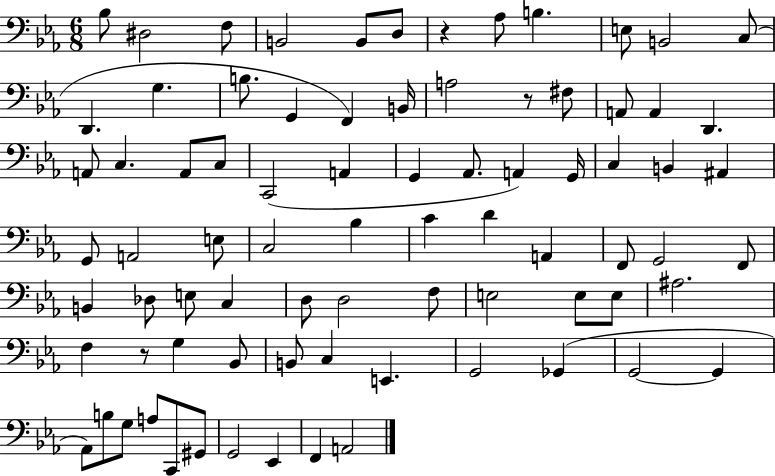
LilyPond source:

{
  \clef bass
  \numericTimeSignature
  \time 6/8
  \key ees \major
  bes8 dis2 f8 | b,2 b,8 d8 | r4 aes8 b4. | e8 b,2 c8( | \break d,4. g4. | b8. g,4 f,4) b,16 | a2 r8 fis8 | a,8 a,4 d,4. | \break a,8 c4. a,8 c8 | c,2( a,4 | g,4 aes,8. a,4) g,16 | c4 b,4 ais,4 | \break g,8 a,2 e8 | c2 bes4 | c'4 d'4 a,4 | f,8 g,2 f,8 | \break b,4 des8 e8 c4 | d8 d2 f8 | e2 e8 e8 | ais2. | \break f4 r8 g4 bes,8 | b,8 c4 e,4. | g,2 ges,4( | g,2~ g,4 | \break aes,8) b8 g8 a8 c,8 gis,8 | g,2 ees,4 | f,4 a,2 | \bar "|."
}